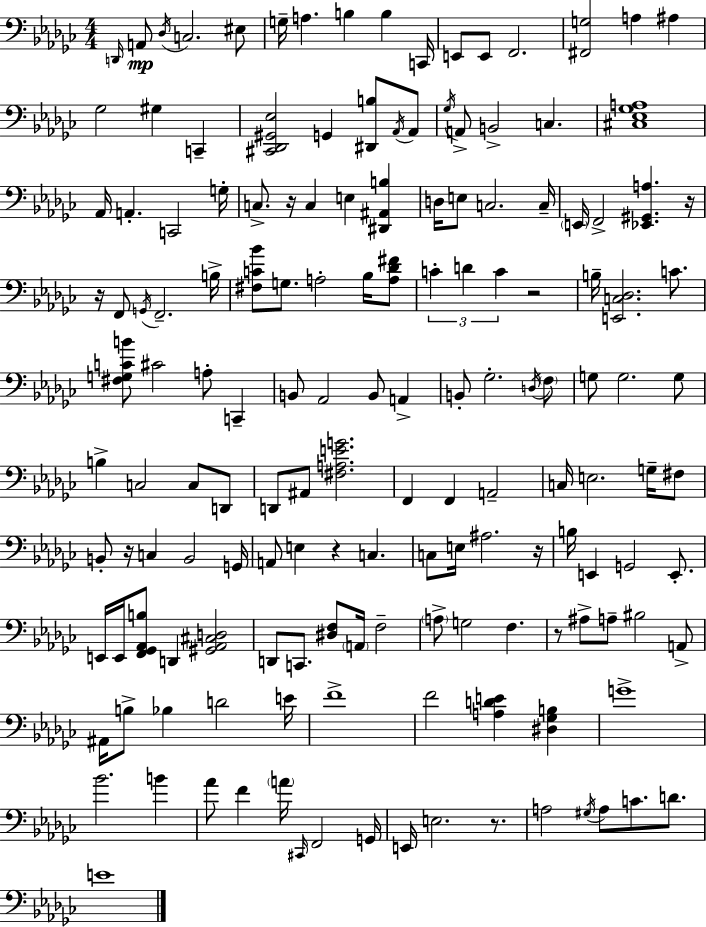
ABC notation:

X:1
T:
M:4/4
L:1/8
K:Ebm clef=bass
{=D,,/2} !mp!=A,, {/_D,/2} =C,6 ^E, | !tenuto!=G,/2 =A,3 =B,2 =B,2 =C,,/2 | =E,, =E,, F,,6 | [^F,,=G,]4 =A,2 ^A,2 |
G,4 ^G,2 !tenuto!=C,,2 | [^C,,D,,^G,,E,]4 =G,,2 [^D,,=B,] {/A,,/2} A,, | {/G,/2} !accent!=A,, !accent!=B,,4 =C,3 | [^C,E,G,=A,]8 |
A,,/2 .=A,,3 =C,,4 .=G,/2 | !accent!=C,3/2 z/2 =C,2 =E,2 [^D,,^A,,=B,]2 | =D,/2 =E, =C,6 !tenuto!=C,/2 | =E,,/2 !accent!F,,4 [_E,,^G,,=A,]3 z/2 |
z/2 F,, {/=G,,/2} !tenuto!F,,6 !accent!=B,/2 | [^F,=CB] =G,3/2 .=A,4 B,/2 [=A,D^F] | (3.=C2 =D2 =C2 z4 | !tenuto!=B,/2 [=E,,=C,D,]6 =C3/2 |
[^F,=G,=C=B] ^C4 .=A, !tenuto!=C,,2 | =B,, A,,4 =B,, !accent!=A,,2 | .=B,, .G,6 {/=D,/2} F, | =G, =G,6 =G, |
!accent!=B,2 =C,4 =C, =D,, | =D,, ^A,, [^F,=A,=E=G]6 | F,,2 F,,2 !tenuto!=A,,4 | =C,/2 =E,6 !tenuto!=G,/2 ^F, |
.=B,, z/2 =C,2 =B,,4 =G,,/2 | =A,, =E,2 z2 =C,3 | =C, =E,/2 ^A,6 z/2 | =B,/2 =E,,2 =G,,4 .=E,,3/2 |
=E,,/2 =E,,/2 [F,,G,,A,,=B,] =D,,2 [^G,,A,,^C,=D,]4 | =D,, =C,,3/2 [^D,F,] =A,,/2 !tenuto!F,4 | !accent!=A, =G,4 F,3 | z !accent!^A, !tenuto!=A, ^B,4 !accent!=A,, |
^A,,/2 !accent!=B, _B,2 =D4 =E/2 | !accent!F8 | F4 [=A,=D=E]2 [^D,G,=B,]2 | !accent!=G8 |
B6 =B2 | A F2 =A/2 {^C,,/2} F,,4 =G,,/2 | =E,,/2 =E,6 z3/2 | =A,4 {/^G,/2} =A, =C3/2 =D3/2 |
=E8 |]